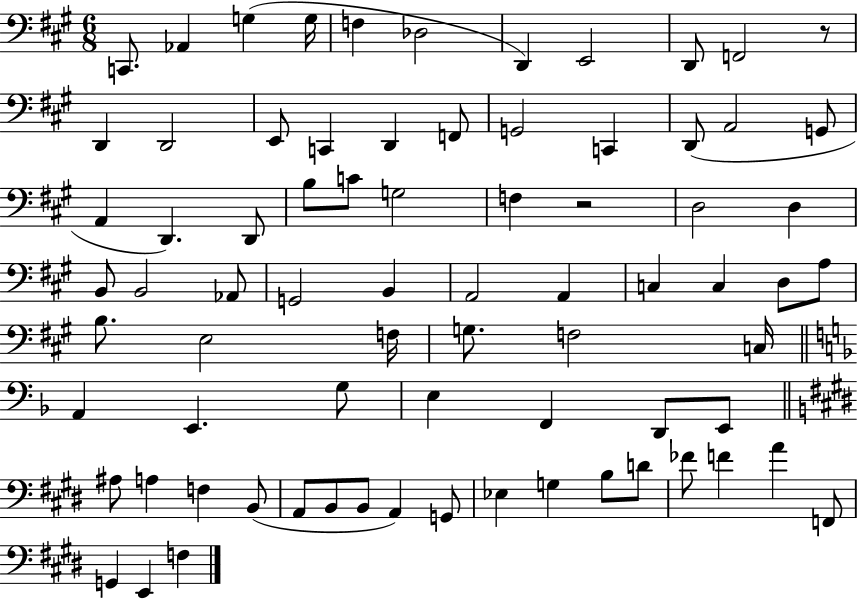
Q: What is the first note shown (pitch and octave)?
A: C2